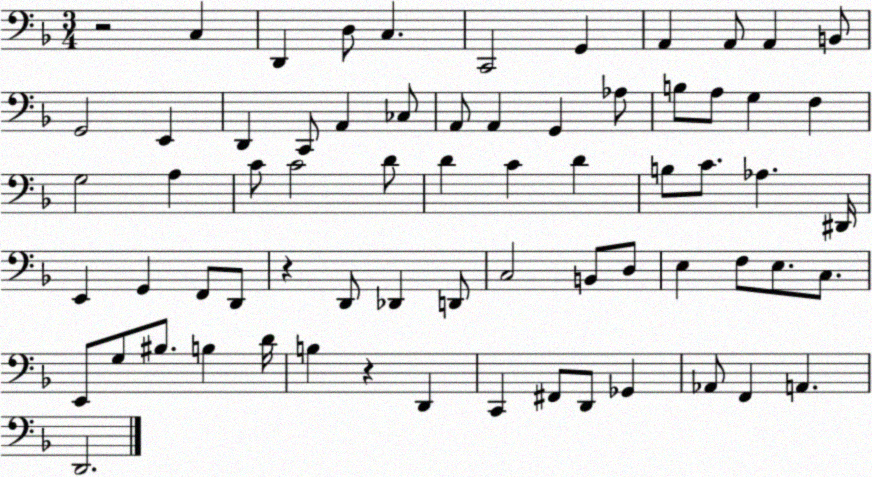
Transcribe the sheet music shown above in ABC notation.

X:1
T:
M:3/4
L:1/8
K:F clef=bass
z4 C,2 | D,,2 D, C,3 | C,,4 G,,2 | A,,2 A,, A,,2 =B,, |
G,,4 E,,2 | D,,2 C,, A,,2 _C, | A,, A,,2 G,,2 _A, | =B, A, G,2 F,2 |
G,4 A,2 | C C4 D | D2 C2 D2 | =B, C3/2 _A,3 ^D,,/2 |
E,,2 G,,2 F,, D,, | z2 D,, _D,,2 =D,, | C,4 =B,, D, | E,2 F, E,3/2 C,3/2 |
E,, G, ^B,3/2 =B,2 D/2 | =B,2 z2 D,,2 | C,,2 ^F,, D,, _G,,2 | _A,, F,,2 =A,,3 |
D,,6 |]